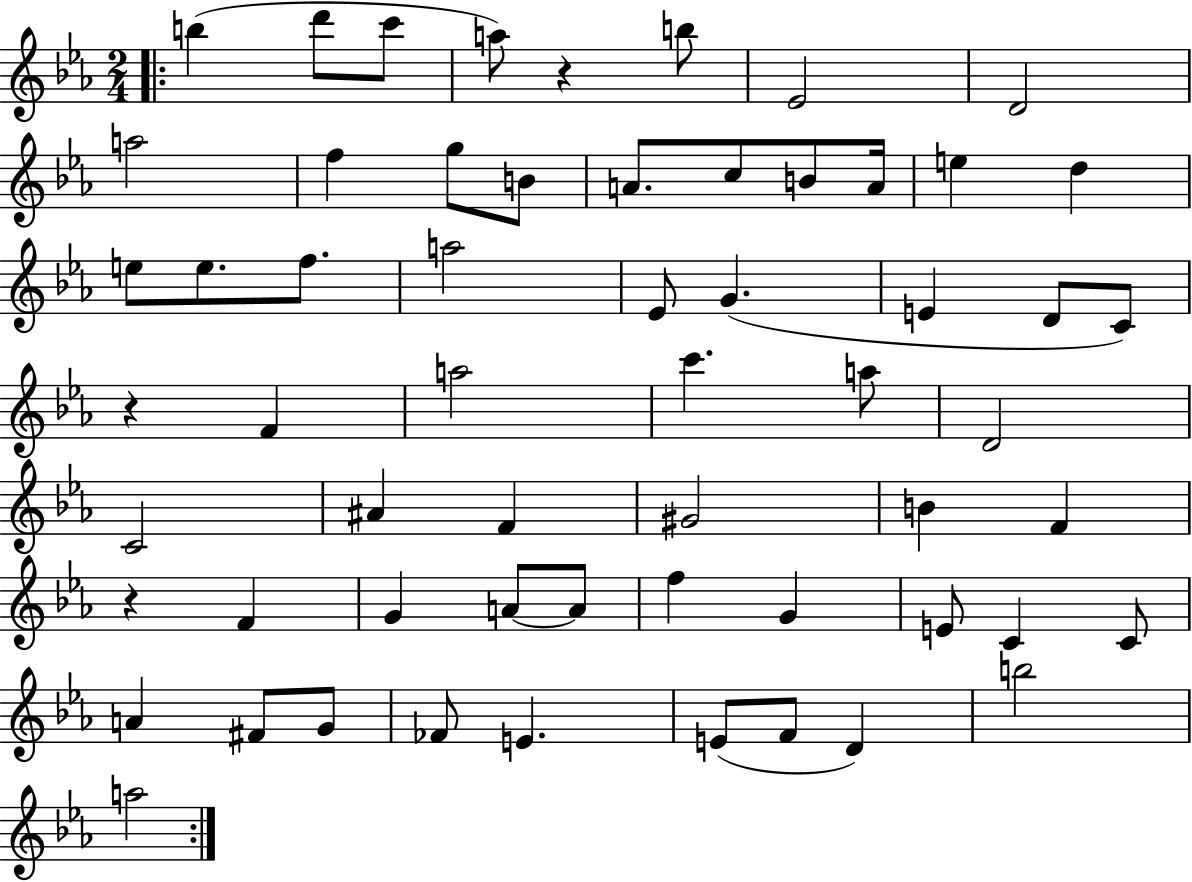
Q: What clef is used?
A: treble